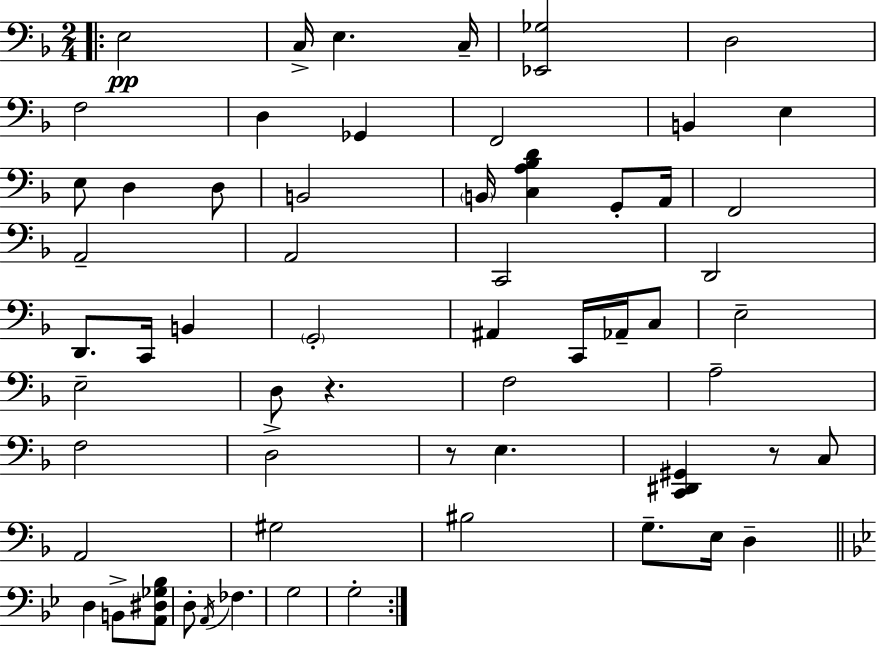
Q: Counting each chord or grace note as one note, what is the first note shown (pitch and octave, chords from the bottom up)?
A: E3